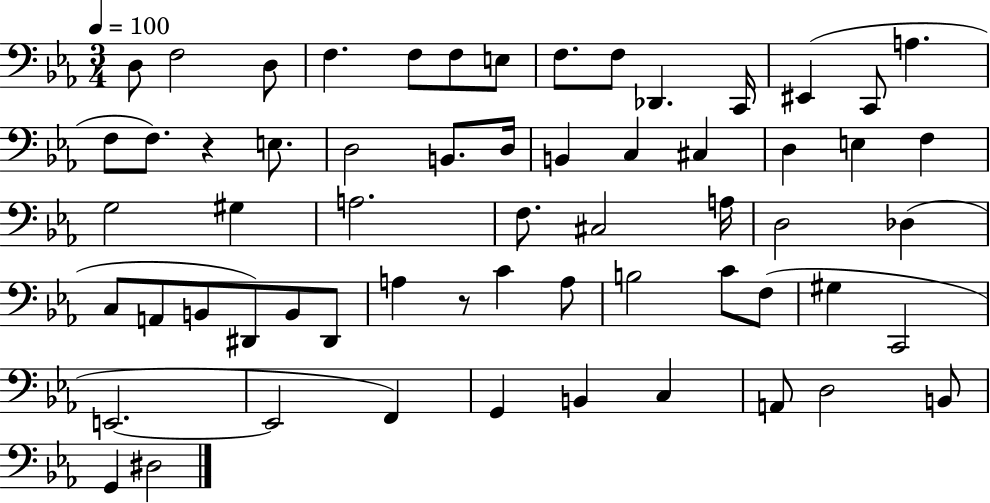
{
  \clef bass
  \numericTimeSignature
  \time 3/4
  \key ees \major
  \tempo 4 = 100
  d8 f2 d8 | f4. f8 f8 e8 | f8. f8 des,4. c,16 | eis,4( c,8 a4. | \break f8 f8.) r4 e8. | d2 b,8. d16 | b,4 c4 cis4 | d4 e4 f4 | \break g2 gis4 | a2. | f8. cis2 a16 | d2 des4( | \break c8 a,8 b,8 dis,8) b,8 dis,8 | a4 r8 c'4 a8 | b2 c'8 f8( | gis4 c,2 | \break e,2.~ | e,2 f,4) | g,4 b,4 c4 | a,8 d2 b,8 | \break g,4 dis2 | \bar "|."
}